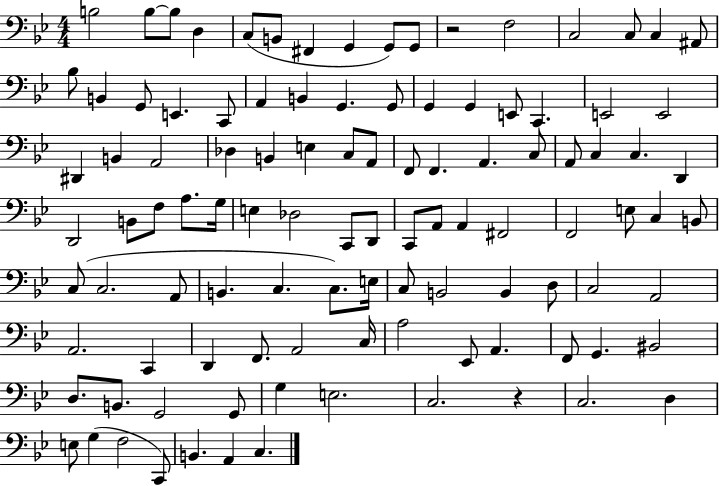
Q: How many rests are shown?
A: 2